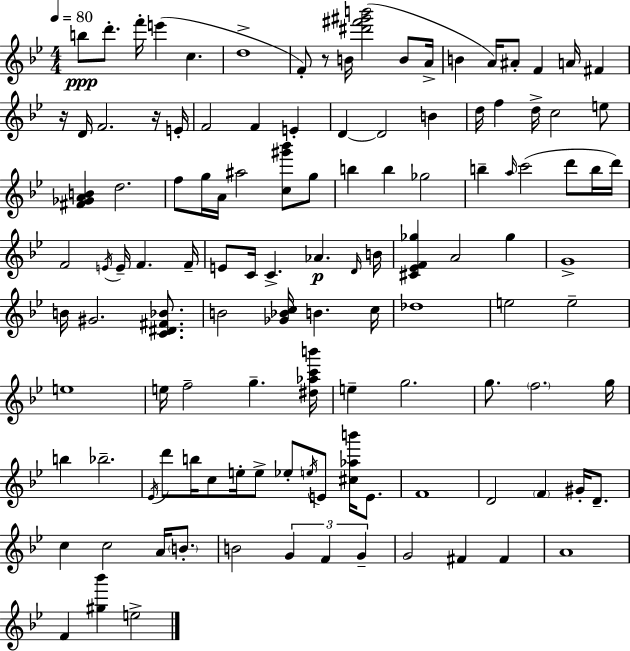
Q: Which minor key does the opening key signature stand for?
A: G minor